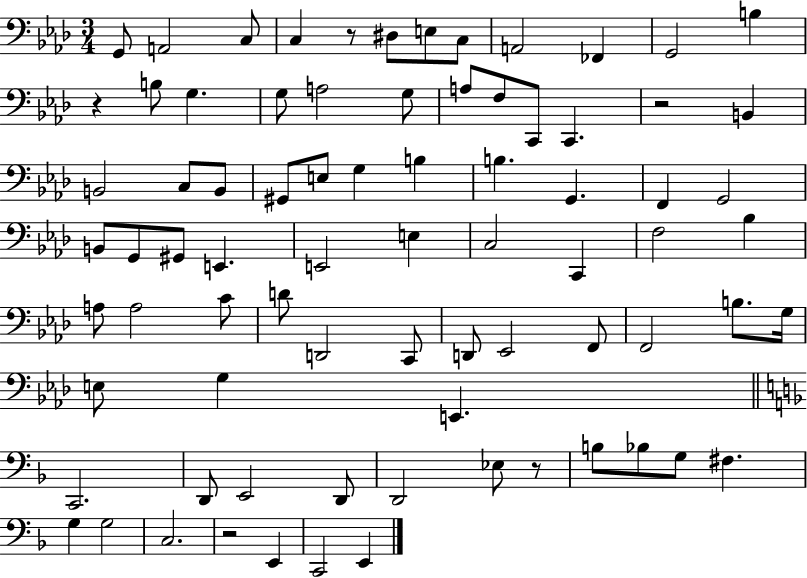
{
  \clef bass
  \numericTimeSignature
  \time 3/4
  \key aes \major
  g,8 a,2 c8 | c4 r8 dis8 e8 c8 | a,2 fes,4 | g,2 b4 | \break r4 b8 g4. | g8 a2 g8 | a8 f8 c,8 c,4. | r2 b,4 | \break b,2 c8 b,8 | gis,8 e8 g4 b4 | b4. g,4. | f,4 g,2 | \break b,8 g,8 gis,8 e,4. | e,2 e4 | c2 c,4 | f2 bes4 | \break a8 a2 c'8 | d'8 d,2 c,8 | d,8 ees,2 f,8 | f,2 b8. g16 | \break e8 g4 e,4. | \bar "||" \break \key d \minor c,2. | d,8 e,2 d,8 | d,2 ees8 r8 | b8 bes8 g8 fis4. | \break g4 g2 | c2. | r2 e,4 | c,2 e,4 | \break \bar "|."
}